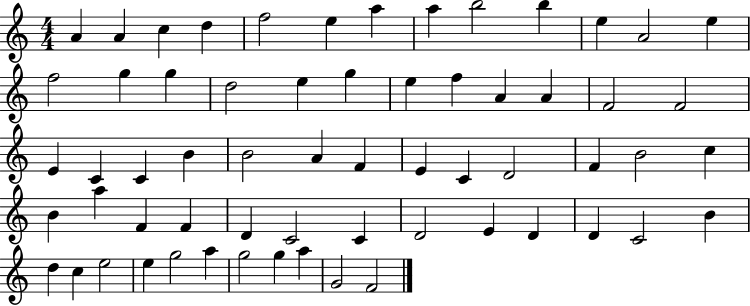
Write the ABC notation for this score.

X:1
T:
M:4/4
L:1/8
K:C
A2 A2 c2 d2 | f4 e2 a2 | a2 b4 b2 | e2 A4 e2 |
f4 g2 g2 | d4 e2 g2 | e2 f2 A2 A2 | F4 F4 |
E2 C2 C2 B2 | B4 A2 F2 | E2 C2 D4 | F2 B4 c2 |
B2 a2 F2 F2 | D2 C4 C2 | D4 E2 D2 | D2 C4 B2 |
d2 c2 e4 | e2 g4 a2 | g4 g2 a2 | G4 F4 |]